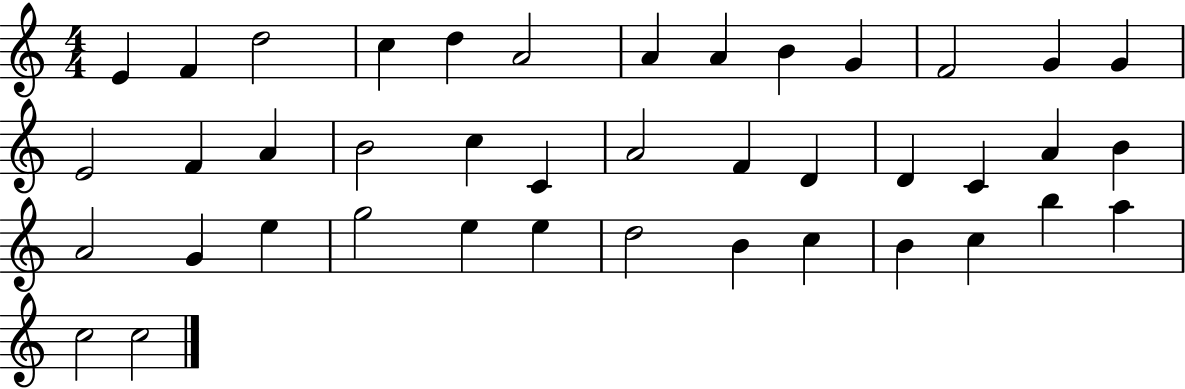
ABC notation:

X:1
T:
M:4/4
L:1/8
K:C
E2 F2 d4 | c2 d2 A4 | A2 A2 B2 G2 | F4 G2 G2 |
E4 F2 A2 | B4 c2 C2 | A4 F2 D2 | D2 C2 A2 B2 |
A4 G2 e2 | g4 e2 e2 | d4 B2 c2 | B2 c2 b2 a2 |
c4 c4 |]